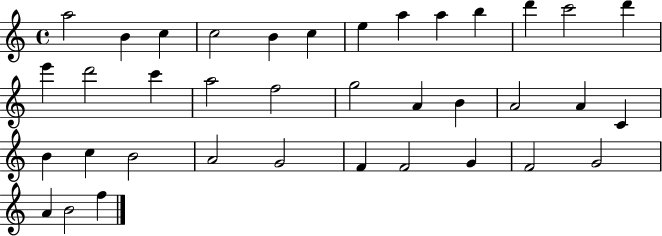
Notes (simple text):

A5/h B4/q C5/q C5/h B4/q C5/q E5/q A5/q A5/q B5/q D6/q C6/h D6/q E6/q D6/h C6/q A5/h F5/h G5/h A4/q B4/q A4/h A4/q C4/q B4/q C5/q B4/h A4/h G4/h F4/q F4/h G4/q F4/h G4/h A4/q B4/h F5/q